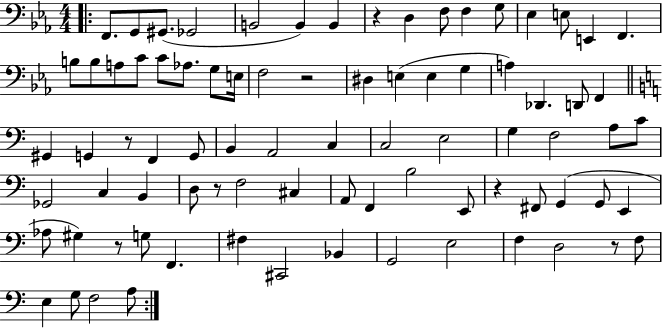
F2/e. G2/e G#2/e. Gb2/h B2/h B2/q B2/q R/q D3/q F3/e F3/q G3/e Eb3/q E3/e E2/q F2/q. B3/e B3/e A3/e C4/e C4/e Ab3/e. G3/e E3/s F3/h R/h D#3/q E3/q E3/q G3/q A3/q Db2/q. D2/e F2/q G#2/q G2/q R/e F2/q G2/e B2/q A2/h C3/q C3/h E3/h G3/q F3/h A3/e C4/e Gb2/h C3/q B2/q D3/e R/e F3/h C#3/q A2/e F2/q B3/h E2/e R/q F#2/e G2/q G2/e E2/q Ab3/e G#3/q R/e G3/e F2/q. F#3/q C#2/h Bb2/q G2/h E3/h F3/q D3/h R/e F3/e E3/q G3/e F3/h A3/e